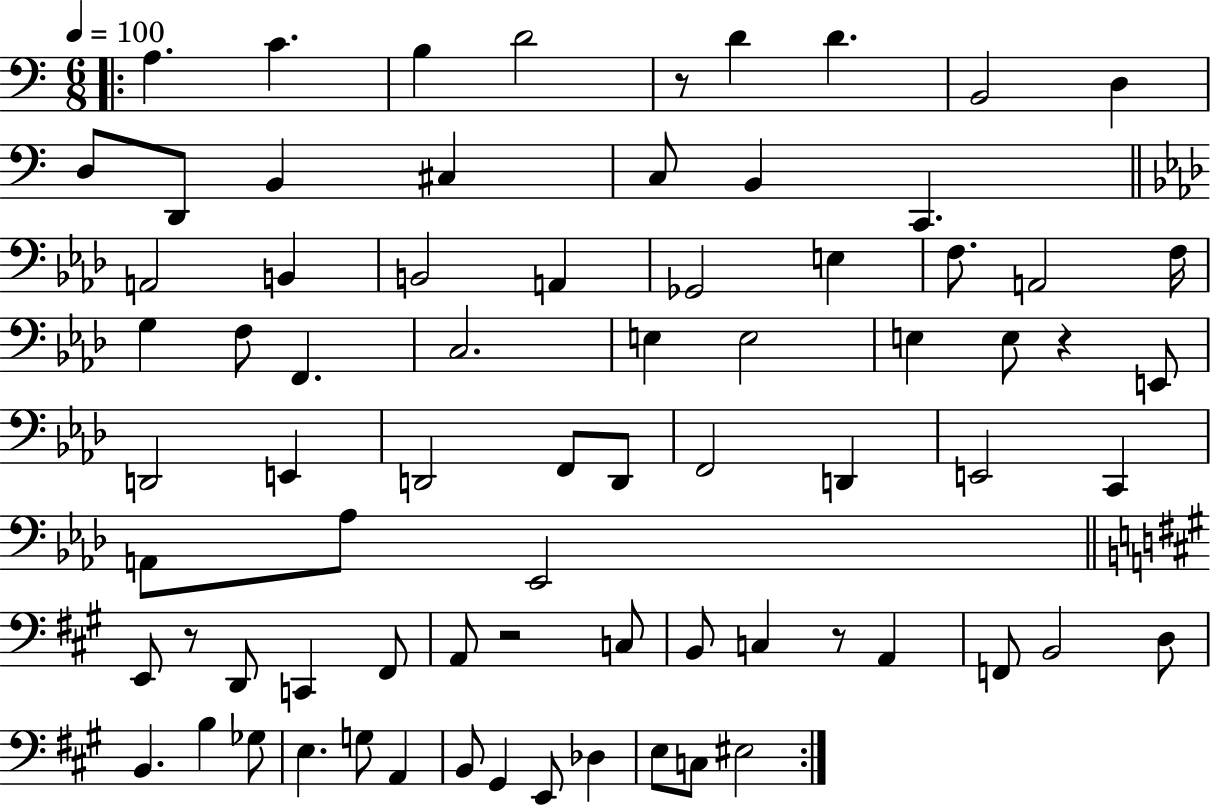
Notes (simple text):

A3/q. C4/q. B3/q D4/h R/e D4/q D4/q. B2/h D3/q D3/e D2/e B2/q C#3/q C3/e B2/q C2/q. A2/h B2/q B2/h A2/q Gb2/h E3/q F3/e. A2/h F3/s G3/q F3/e F2/q. C3/h. E3/q E3/h E3/q E3/e R/q E2/e D2/h E2/q D2/h F2/e D2/e F2/h D2/q E2/h C2/q A2/e Ab3/e Eb2/h E2/e R/e D2/e C2/q F#2/e A2/e R/h C3/e B2/e C3/q R/e A2/q F2/e B2/h D3/e B2/q. B3/q Gb3/e E3/q. G3/e A2/q B2/e G#2/q E2/e Db3/q E3/e C3/e E#3/h